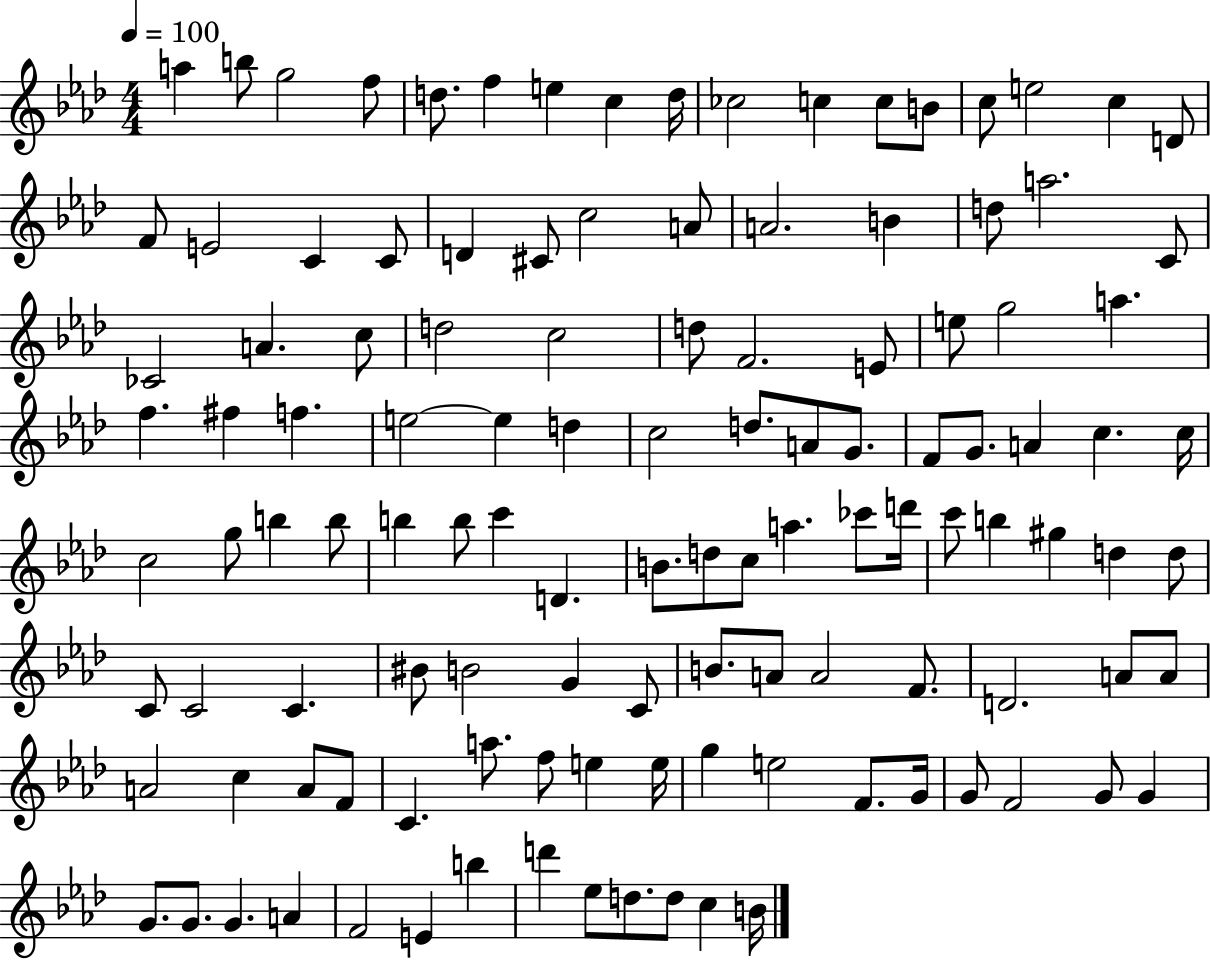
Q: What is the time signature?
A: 4/4